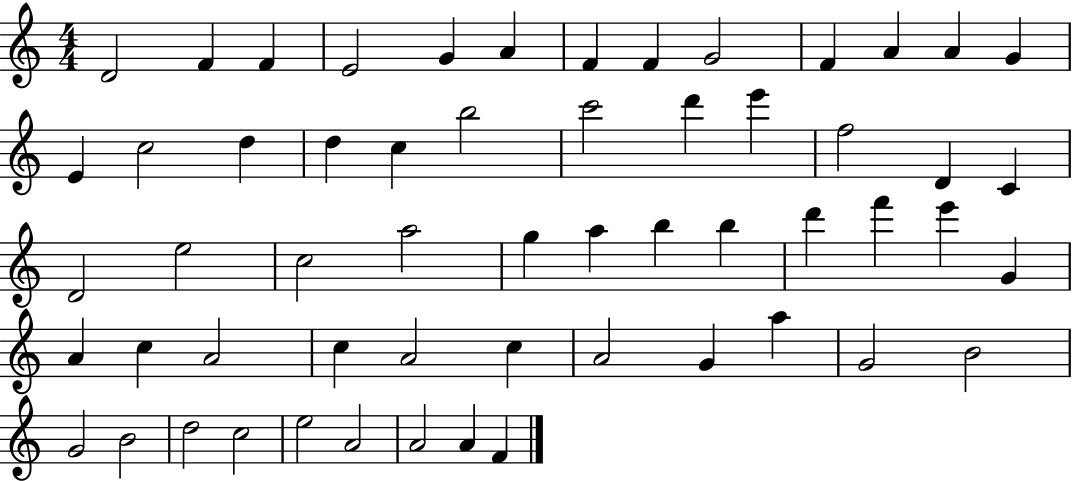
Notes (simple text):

D4/h F4/q F4/q E4/h G4/q A4/q F4/q F4/q G4/h F4/q A4/q A4/q G4/q E4/q C5/h D5/q D5/q C5/q B5/h C6/h D6/q E6/q F5/h D4/q C4/q D4/h E5/h C5/h A5/h G5/q A5/q B5/q B5/q D6/q F6/q E6/q G4/q A4/q C5/q A4/h C5/q A4/h C5/q A4/h G4/q A5/q G4/h B4/h G4/h B4/h D5/h C5/h E5/h A4/h A4/h A4/q F4/q